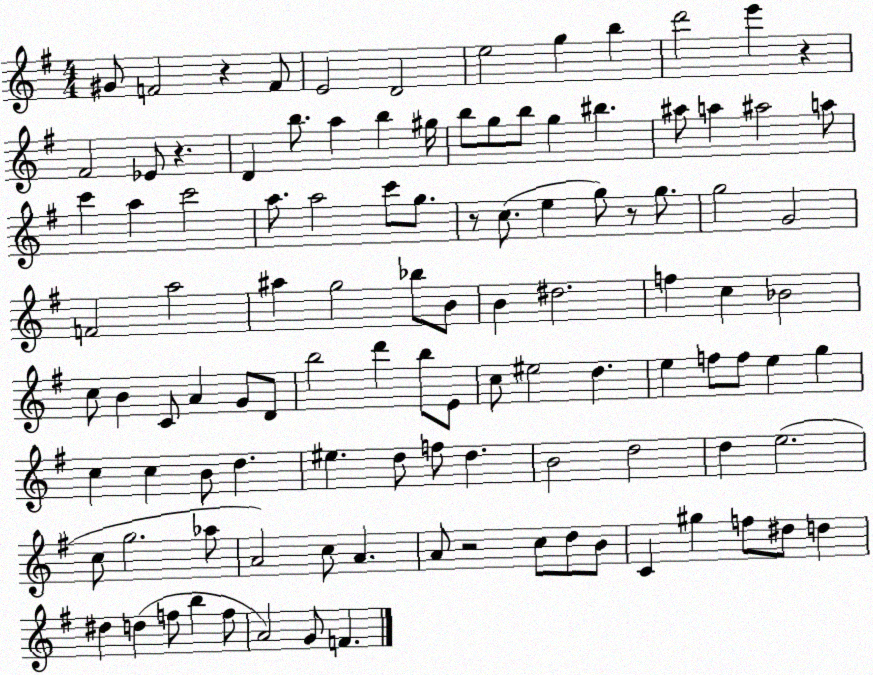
X:1
T:
M:4/4
L:1/8
K:G
^G =F4 z2 =F | E4 D4 | e4 g2 b2 | d'4 e'2 z2 |
F4 _E z3 | D2 b3/2 a2 b2 ^g/2 | b g b g2 ^b3 | ^a =a2 ^a4 =a |
c'2 a2 c'4 | a3/2 a4 c' g3/2 | z (c3/2 e2 g) z g3/2 | g4 G4 |
=F4 a4 | ^a2 g4 _b =B | B2 ^d6 | =f2 c2 _B4 |
c B2 C A2 G D | b4 d'2 b E | c ^e4 d3 | e2 =f =f e2 g2 |
c2 c2 B d3 | ^e3 d =f d3 | B4 d4 | d2 (e6 |
c g6 _a | A4) c A3 | A z4 c d B | C2 ^g2 =f ^d =d2 |
^d2 (=d2 =f b2 =f | A4) G =F3 |]